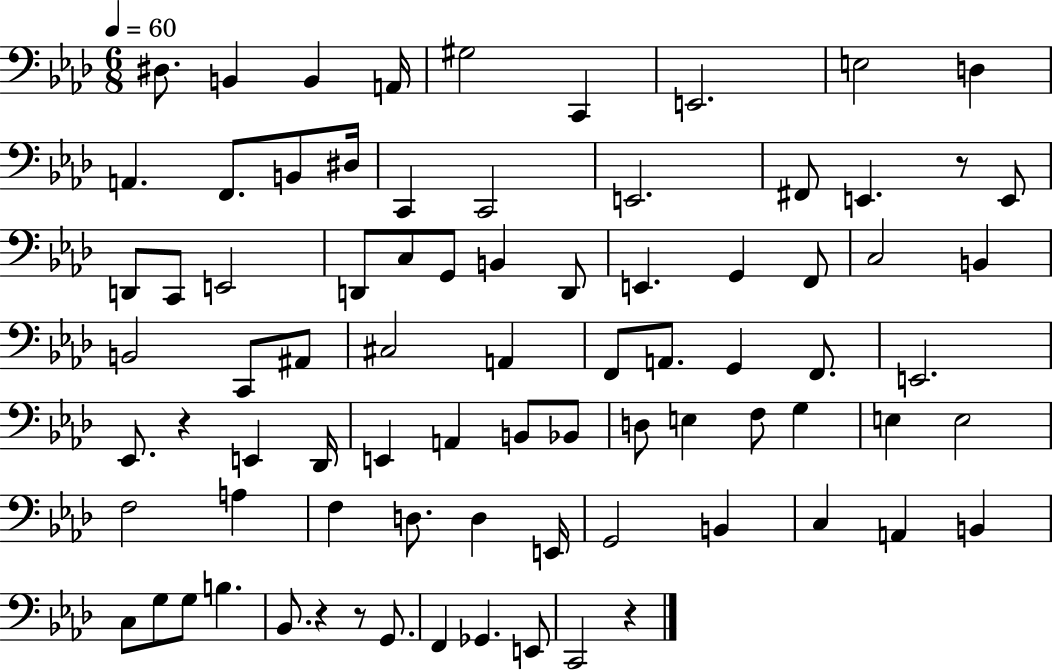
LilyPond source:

{
  \clef bass
  \numericTimeSignature
  \time 6/8
  \key aes \major
  \tempo 4 = 60
  dis8. b,4 b,4 a,16 | gis2 c,4 | e,2. | e2 d4 | \break a,4. f,8. b,8 dis16 | c,4 c,2 | e,2. | fis,8 e,4. r8 e,8 | \break d,8 c,8 e,2 | d,8 c8 g,8 b,4 d,8 | e,4. g,4 f,8 | c2 b,4 | \break b,2 c,8 ais,8 | cis2 a,4 | f,8 a,8. g,4 f,8. | e,2. | \break ees,8. r4 e,4 des,16 | e,4 a,4 b,8 bes,8 | d8 e4 f8 g4 | e4 e2 | \break f2 a4 | f4 d8. d4 e,16 | g,2 b,4 | c4 a,4 b,4 | \break c8 g8 g8 b4. | bes,8. r4 r8 g,8. | f,4 ges,4. e,8 | c,2 r4 | \break \bar "|."
}